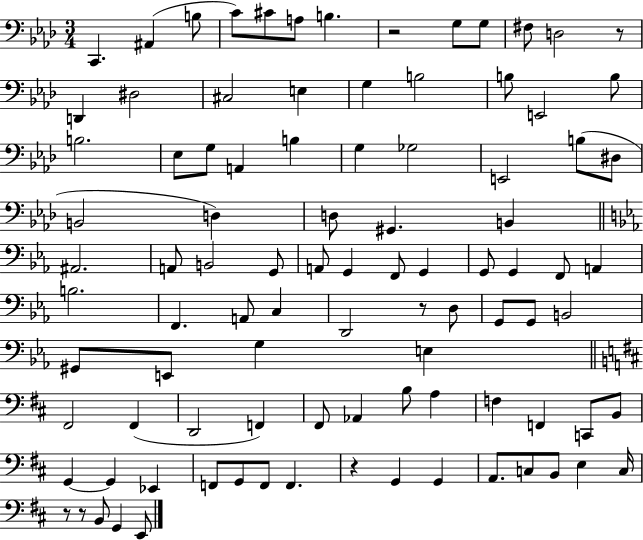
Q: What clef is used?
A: bass